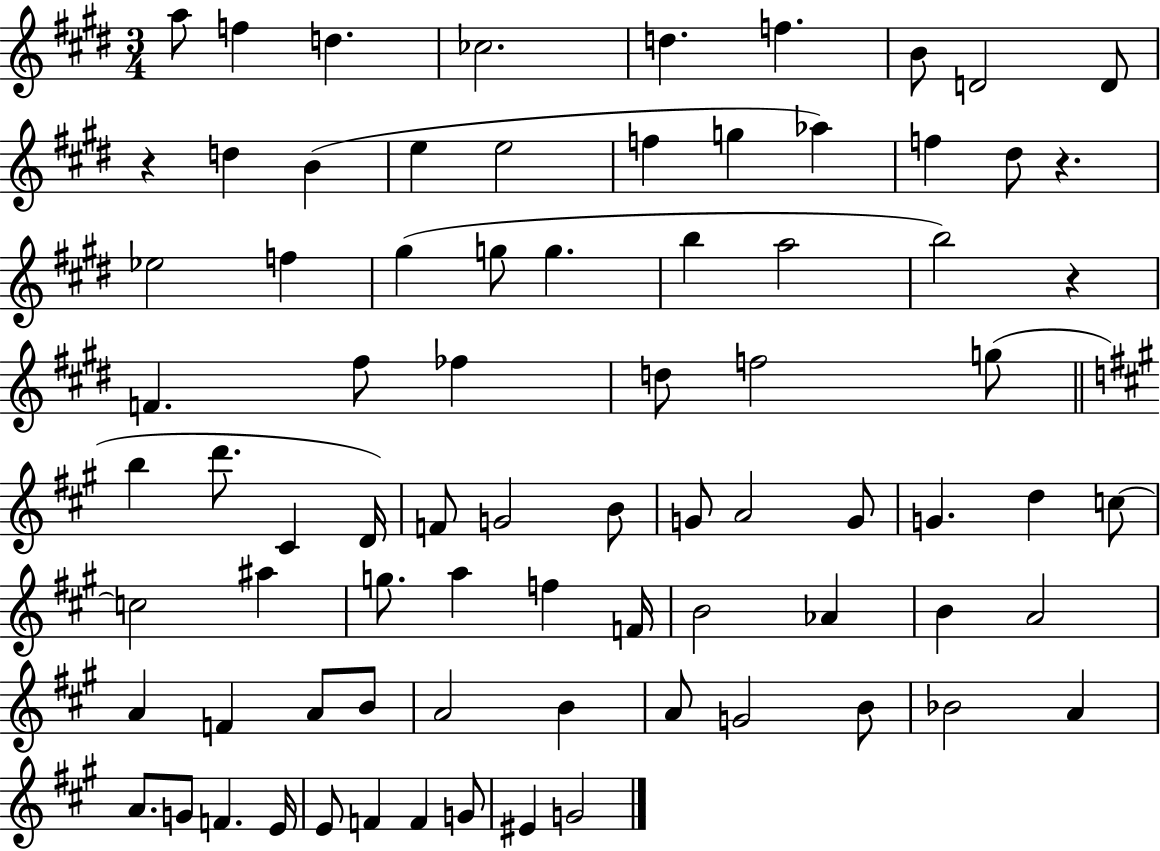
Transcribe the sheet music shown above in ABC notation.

X:1
T:
M:3/4
L:1/8
K:E
a =f2 =d3 | _c6 | =d3 =f3 | B =D4 =D |
z2 =d2 (B2 | e2 e4 | =f2 =g2 _a2) | =f2 d z3 |
_e4 =f2 | (g2 =g =g3 | b2 a4 | b4) z2 |
=F3 ^f _f2 | =d =f4 (=g ||
K:A
b2 d'3/2 C2 D/2) | =F =G4 B | =G A4 =G | =G3 d2 =c- |
=c4 ^a2 | =g3/2 a2 =f2 =F/2 | B4 _A2 | B2 A4 |
A2 =F2 A B | A4 B2 | A =G4 B | _B4 A2 |
A3/2 =G =F3 E/2 | E =F2 =F2 =G | ^E2 =G4 |]